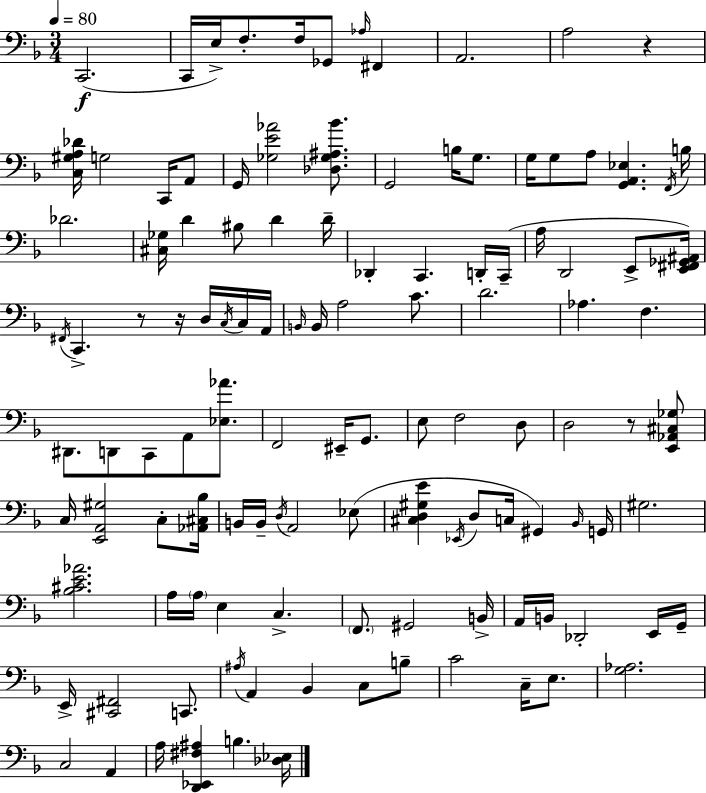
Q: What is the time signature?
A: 3/4